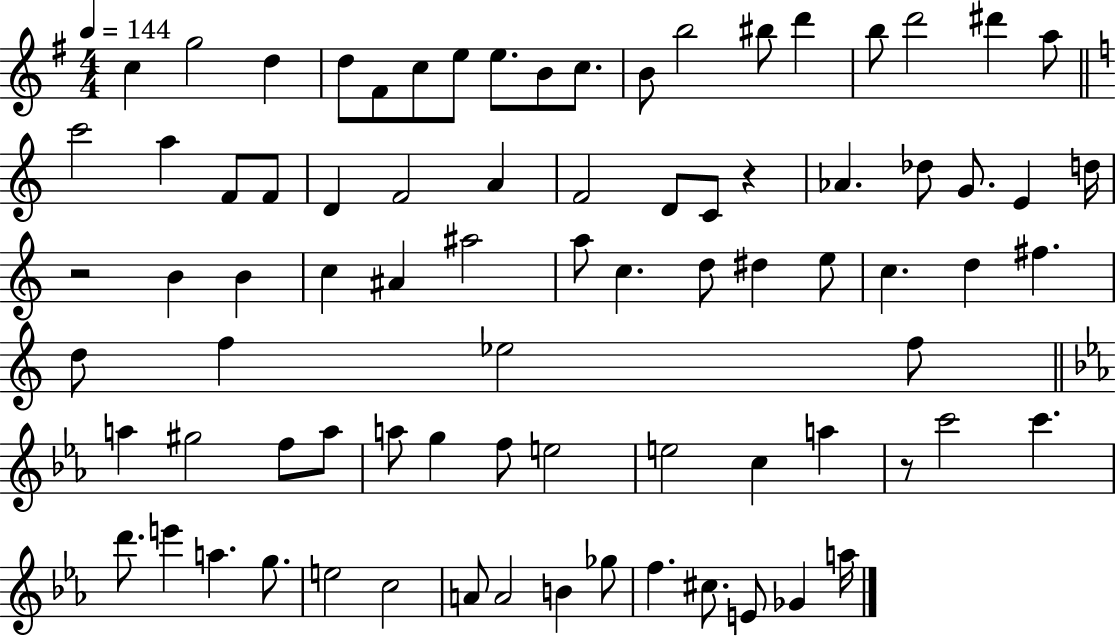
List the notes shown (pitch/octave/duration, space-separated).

C5/q G5/h D5/q D5/e F#4/e C5/e E5/e E5/e. B4/e C5/e. B4/e B5/h B#5/e D6/q B5/e D6/h D#6/q A5/e C6/h A5/q F4/e F4/e D4/q F4/h A4/q F4/h D4/e C4/e R/q Ab4/q. Db5/e G4/e. E4/q D5/s R/h B4/q B4/q C5/q A#4/q A#5/h A5/e C5/q. D5/e D#5/q E5/e C5/q. D5/q F#5/q. D5/e F5/q Eb5/h F5/e A5/q G#5/h F5/e A5/e A5/e G5/q F5/e E5/h E5/h C5/q A5/q R/e C6/h C6/q. D6/e. E6/q A5/q. G5/e. E5/h C5/h A4/e A4/h B4/q Gb5/e F5/q. C#5/e. E4/e Gb4/q A5/s